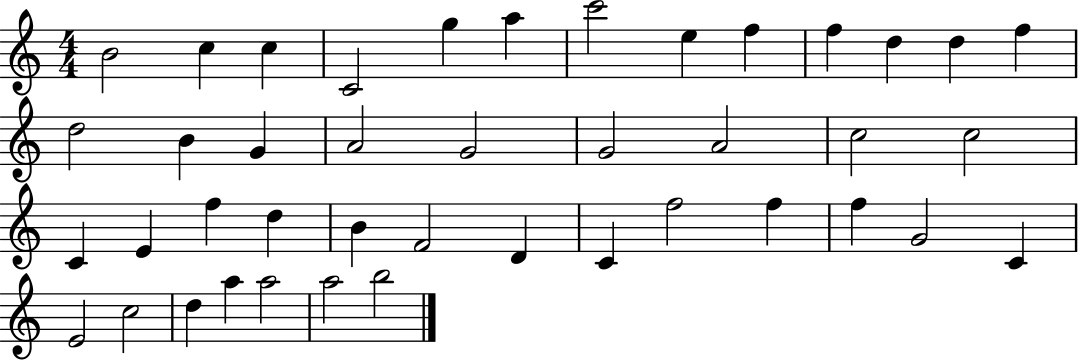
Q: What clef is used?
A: treble